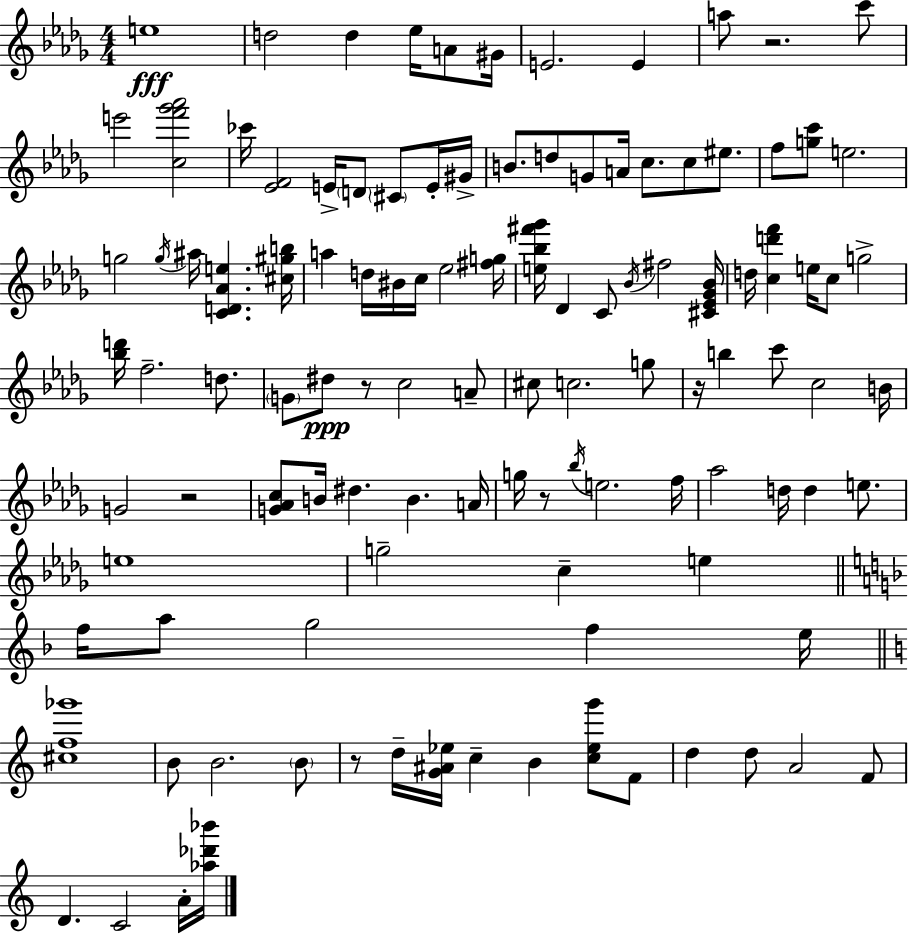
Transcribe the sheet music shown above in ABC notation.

X:1
T:
M:4/4
L:1/8
K:Bbm
!fff!=e8 | =d4 =d2 e/2 =A ^G/2 | =E6 =E2 | =a z6 c' |
=e'4 [cf'g'a']4 | _c'/2 [EF]4 !accent!=E/2 =D ^C .=E/2 !accent!^G/2 | =B3/2 =d =G =A/2 c3/2 c ^e3/2 | f [=gc'] =e6 |
=g4 {/=g/2} ^a/2 [C=D_A=e]3 [^c^g=b]/2 | =a2 =d/2 ^B/2 c/2 e4 [^f=g]/2 | [=eb^f'g']/2 D2 C {/B/2} ^f4 [^C_EGB]/2 | =d/2 [c=d'f']2 =e/2 c !accent!=g4 |
[b=d']/2 !tenuto!f6 =d3/2 | =G !ppp!^d z c4 !tenuto!=A | ^c =c6 =g | z/2 =b2 c' c4 =B/2 |
=G4 z4 | [=GAc] =B/2 ^d3 =B3 =A/2 | =g/2 z {/b/2} =e6 f/2 | a4 =d/2 =d2 =e3/2 |
=e8 | !tenuto!=g4 !tenuto!c2 =e2 ||
K:Dm
f/2 a g4 f2 e/2 ||
K:C
[^cf_g']8 | B B6 B | z !tenuto!d/2 [G^A_e]/2 !tenuto!c2 B2 [c_eg'] F | d2 d A4 F |
D3 C4 .A/2 [_a_d'_b']/2 |]